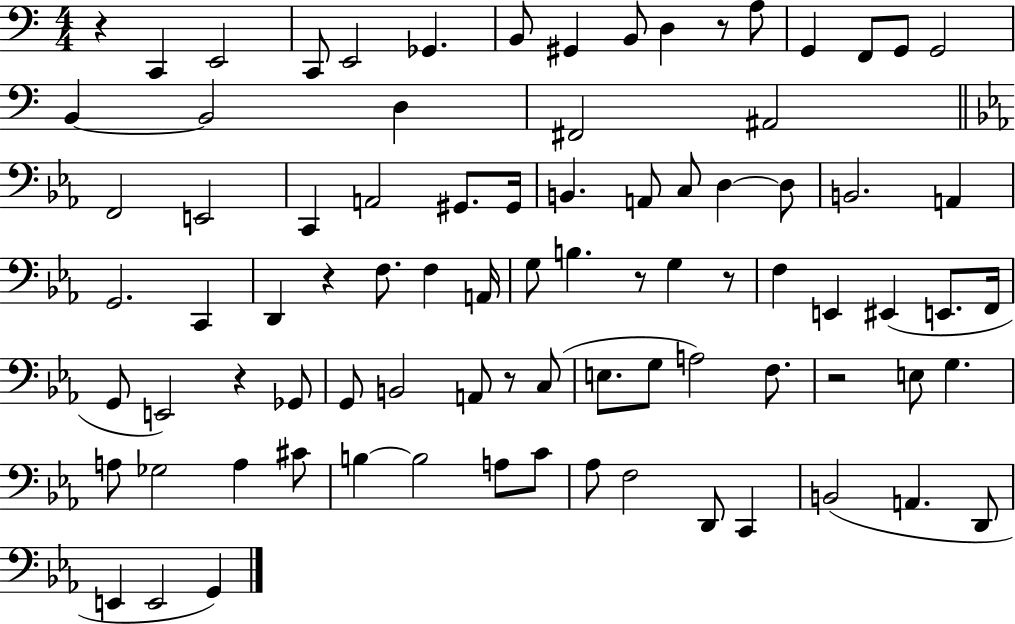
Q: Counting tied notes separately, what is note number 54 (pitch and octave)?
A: E3